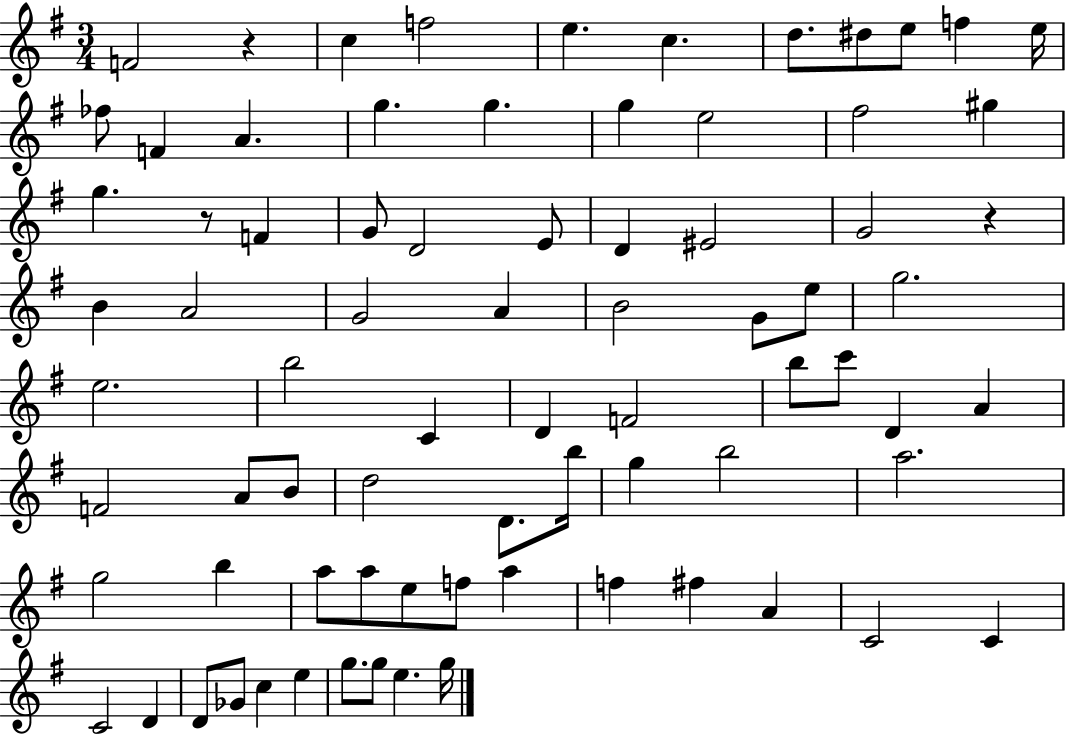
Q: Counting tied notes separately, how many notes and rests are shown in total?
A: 78